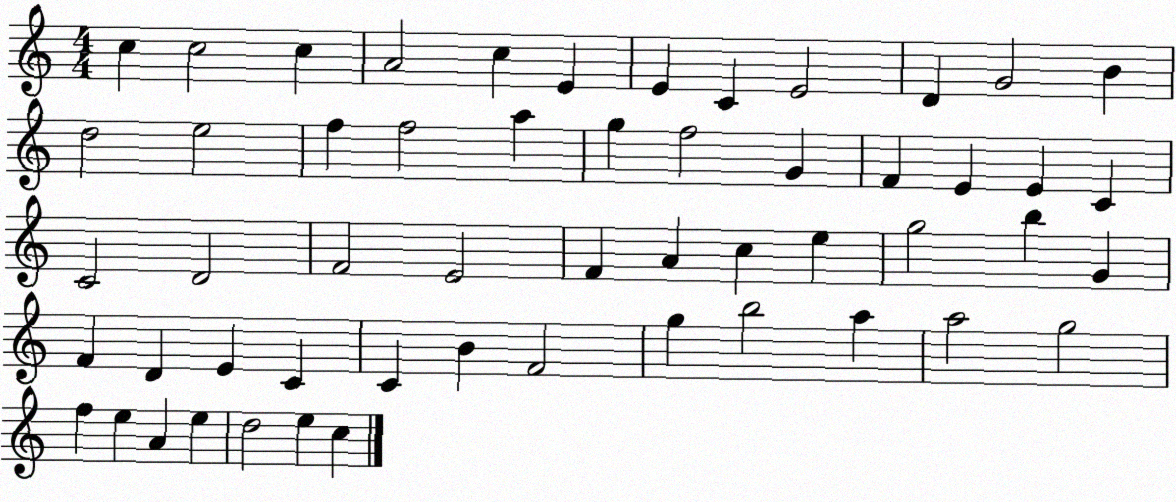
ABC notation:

X:1
T:
M:4/4
L:1/8
K:C
c2 c4 c2 | A4 c2 E2 | E2 C2 E4 | D2 G4 B2 |
d4 e4 | f2 f4 a2 | g2 f4 G2 | F2 E2 E2 C2 |
C4 D4 | F4 E4 | F2 A2 c2 e2 | g4 b2 G2 |
F2 D2 E2 C2 | C2 B2 F4 | g2 b4 a2 | a4 g4 |
f2 e2 A2 e2 | d4 e2 c2 |]